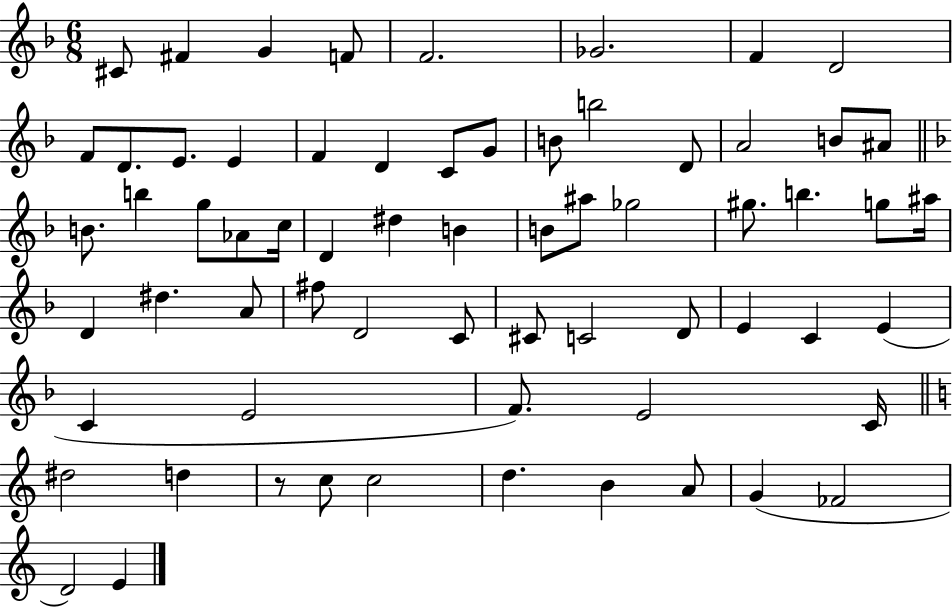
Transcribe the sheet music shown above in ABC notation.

X:1
T:
M:6/8
L:1/8
K:F
^C ^F2 G2 =F | F6 | _G6 | F2 D4 |
F D3/2 E3/2 E2 | F2 D2 C G | =B =b4 D | A4 =B ^A ||
K:Dm
=B3/2 =b2 g _A c/2 | D2 ^d2 =B2 | =B ^a _g4 | ^g3/2 =b3 =g ^a/2 |
D2 ^d3 A | ^f D4 C | ^C =C4 D | E2 C2 (E2 |
C2 E4 | F3/2) E4 C/2 ||
K:C
^d4 =d2 | z c c4 | d3 B2 A | (G2 _F4 |
D4) E2 |]